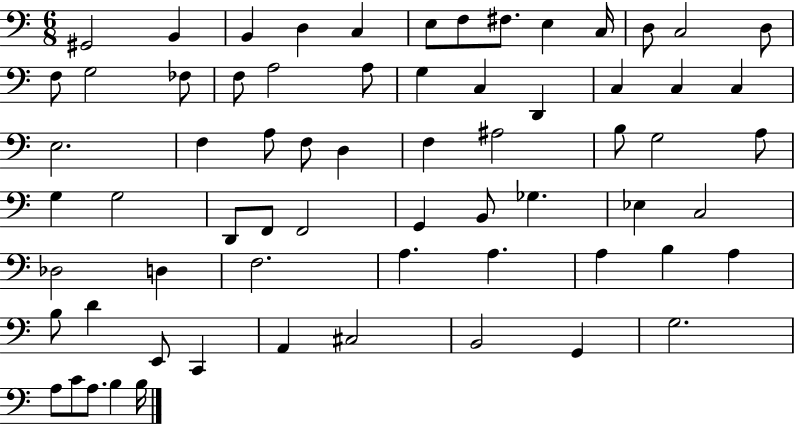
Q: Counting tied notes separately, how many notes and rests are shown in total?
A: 67